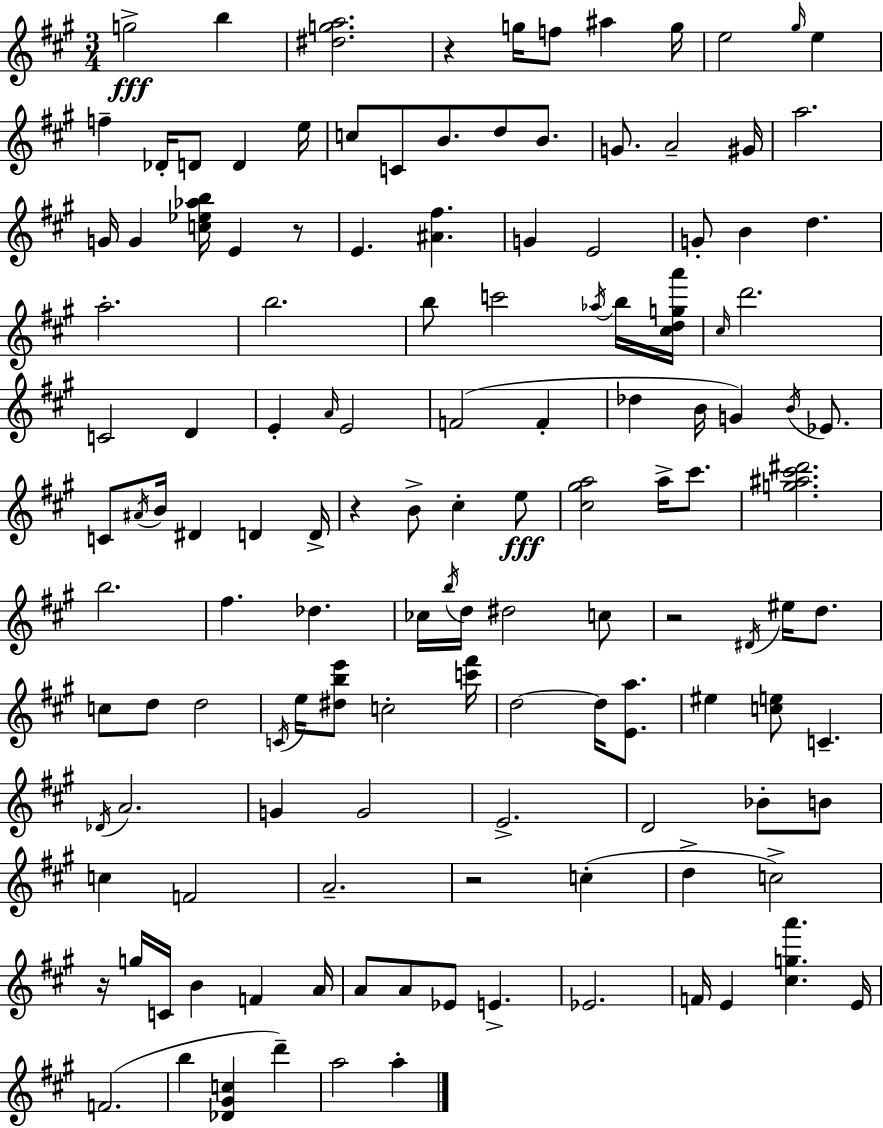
X:1
T:
M:3/4
L:1/8
K:A
!fff!!accent!=g4 b2 | [^d=ga]6 | z2 =g/2 =f ^a2 =g/2 | e4 {g/2} e2 |
!tenuto!=f2 ._D/2 =D =D2 e/2 | =c =C B3/2 d B3/2 | =G3/2 !tenuto!A4 ^G/2 | a6 |
=G/2 =G2 [=c_e_ab]/2 =E2 z | E3 [^Af]3 | =G2 E4 | .=G B2 d3 |
.a6 | b6 | b =c'4 {/_a/2} b/2 [^cd=g=a']/2 | {c/2} d'6 |
=C4 D2 | .E2 {A/2} E4 | (=F4 .=F2 | _d2 B/2 =G2) {/B/2} _E3/2 |
=C {/^A/2} B/2 ^D2 =D2 !accent!=D/2 | z2 !accent!B .c2 !fff!e | [cga]4 !accent!a/2 c'3/2 | [=g^ac'^d']6 |
b6 | f3 _d3 | _c/2 {/b/2} d/2 ^d4 =c | z4 {/^D/2} ^e/2 =d3/2 |
=c d d4 | {/=C/2} e/2 [^dbe'] .=c4 [=c'f']/2 | d4- d/2 [Ea]3/2 | ^e2 [=c=e] !tenuto!=C3 |
{/_D/2} A6 | =G2 =G4 | !accent!E6 | D4 ._B =B |
=c2 =F4 | !tenuto!A6 | z4 (.=c2 | !accent!d2 !accent!=c4) |
z/2 =g/2 =C/2 B2 =F2 A/2 | A A _E !accent!=E3 | _E6 | =F/2 E2 [c=ga']3 E/2 |
(=F6 | b2 [_DG=c]2 !tenuto!=d'2) | a4 .a2 |]